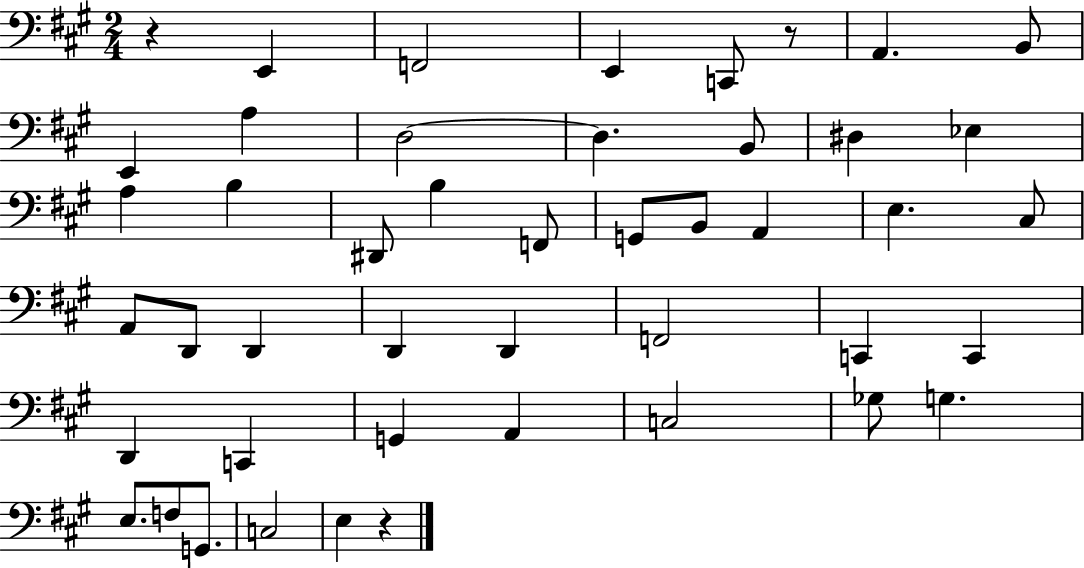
R/q E2/q F2/h E2/q C2/e R/e A2/q. B2/e E2/q A3/q D3/h D3/q. B2/e D#3/q Eb3/q A3/q B3/q D#2/e B3/q F2/e G2/e B2/e A2/q E3/q. C#3/e A2/e D2/e D2/q D2/q D2/q F2/h C2/q C2/q D2/q C2/q G2/q A2/q C3/h Gb3/e G3/q. E3/e. F3/e G2/e. C3/h E3/q R/q